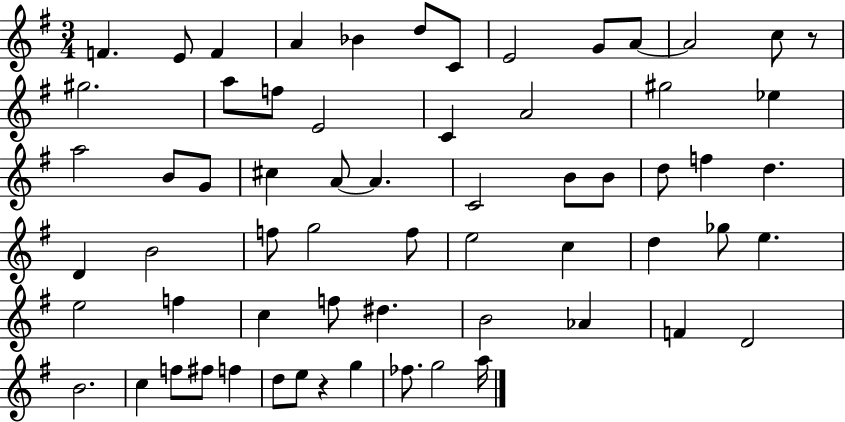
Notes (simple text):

F4/q. E4/e F4/q A4/q Bb4/q D5/e C4/e E4/h G4/e A4/e A4/h C5/e R/e G#5/h. A5/e F5/e E4/h C4/q A4/h G#5/h Eb5/q A5/h B4/e G4/e C#5/q A4/e A4/q. C4/h B4/e B4/e D5/e F5/q D5/q. D4/q B4/h F5/e G5/h F5/e E5/h C5/q D5/q Gb5/e E5/q. E5/h F5/q C5/q F5/e D#5/q. B4/h Ab4/q F4/q D4/h B4/h. C5/q F5/e F#5/e F5/q D5/e E5/e R/q G5/q Fb5/e. G5/h A5/s